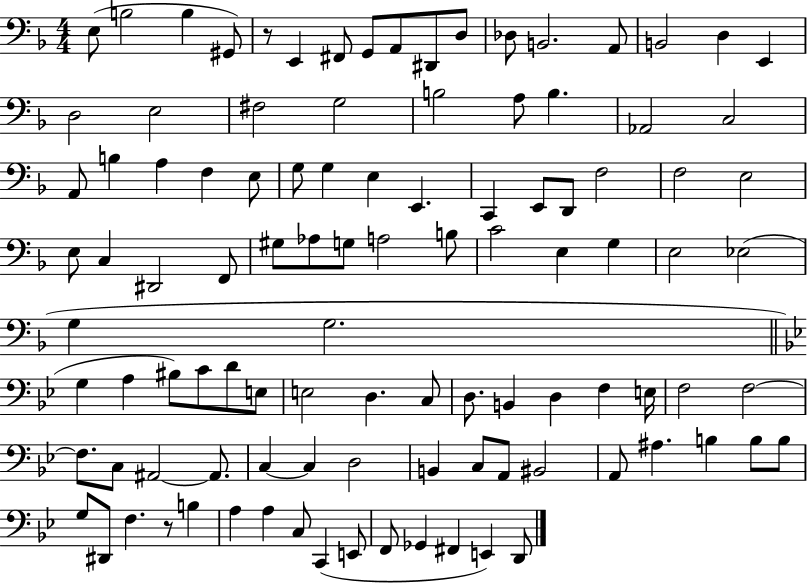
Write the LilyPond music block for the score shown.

{
  \clef bass
  \numericTimeSignature
  \time 4/4
  \key f \major
  e8( b2 b4 gis,8) | r8 e,4 fis,8 g,8 a,8 dis,8 d8 | des8 b,2. a,8 | b,2 d4 e,4 | \break d2 e2 | fis2 g2 | b2 a8 b4. | aes,2 c2 | \break a,8 b4 a4 f4 e8 | g8 g4 e4 e,4. | c,4 e,8 d,8 f2 | f2 e2 | \break e8 c4 dis,2 f,8 | gis8 aes8 g8 a2 b8 | c'2 e4 g4 | e2 ees2( | \break g4 g2. | \bar "||" \break \key g \minor g4 a4 bis8) c'8 d'8 e8 | e2 d4. c8 | d8. b,4 d4 f4 e16 | f2 f2~ | \break f8. c8 ais,2~ ais,8. | c4~ c4 d2 | b,4 c8 a,8 bis,2 | a,8 ais4. b4 b8 b8 | \break g8 dis,8 f4. r8 b4 | a4 a4 c8 c,4( e,8 | f,8 ges,4 fis,4 e,4) d,8 | \bar "|."
}